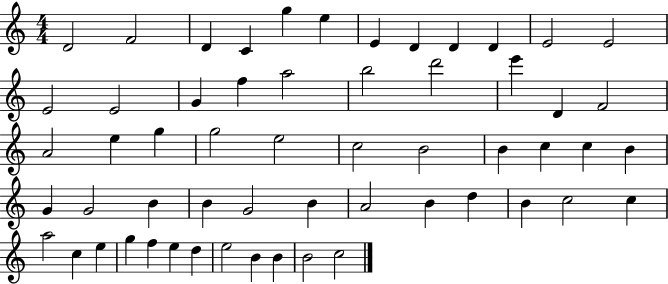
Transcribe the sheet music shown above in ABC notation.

X:1
T:
M:4/4
L:1/8
K:C
D4 F4 | D2 C2 g2 e2 | E2 D2 D2 D2 | E4 E4 |
E4 E4 | G2 f2 a4 | b4 d'4 | e'2 D2 F4 |
A4 e2 g2 | g4 e4 | c4 B4 | B2 c2 c2 B2 |
G2 G4 B2 | B2 G4 B2 | A4 B2 d2 | B2 c4 c2 |
a4 c2 e2 | g2 f2 e2 d2 | e4 B2 B2 | B4 c4 |]